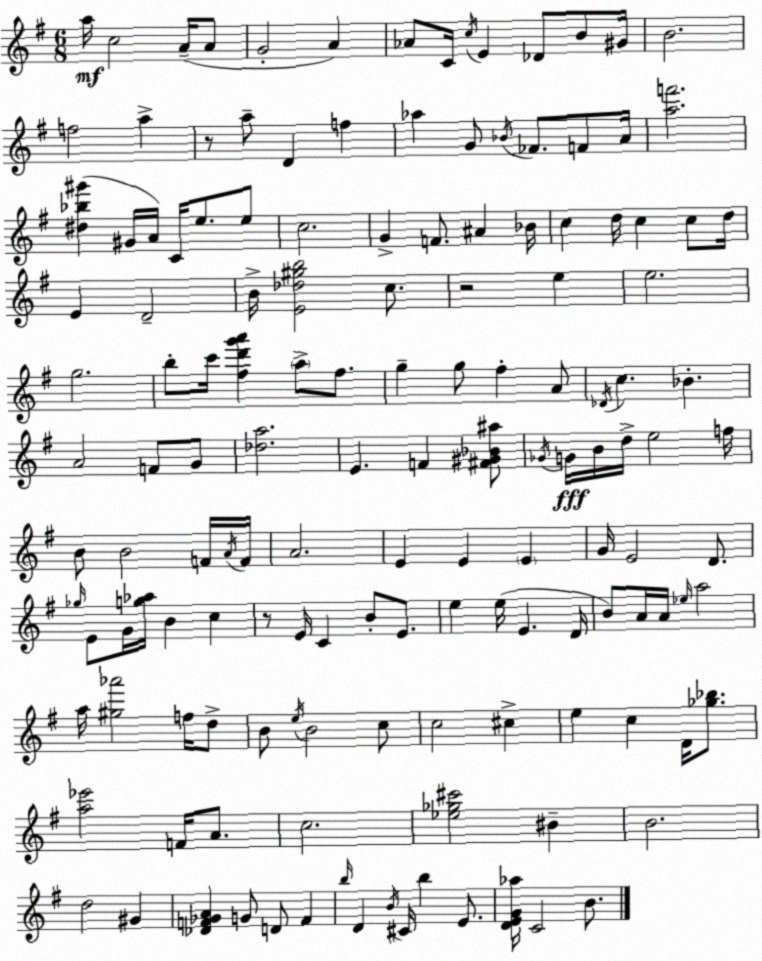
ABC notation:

X:1
T:
M:6/8
L:1/8
K:G
!mf!a/2 c4 (!tenuto!A/2 A | .G4 A2) | _A C/2 {/c/2} E2 _D B ^G/2 | B6 |
=f4 !accent!a2 | z !tenuto!a D2 =f2 | _a2 G {/_B/2} _F3/2 =F =A/2 | [a=f']6 |
([^d_b^g']2 ^G/2 A/2) C/2 e3/2 e | c6 | !accent!G2 =F3/2 ^A2 _B/2 | c2 d/2 c2 c d/2 |
E2 !tenuto!D4 | !accent!B/2 [E_d^gb]4 c3/2 | z4 e2 | e6 |
g6 | .b c'/2 [fd'g'a']2 !accent!a f3/2 | !tenuto!g2 g .f2 A | {/_D/2} c3 ._B3 |
A4 =F G | [_da]6 | E3 =F2 [^F^G_B^a] | {/_G/2} !fff!=G/2 B/2 !accent!d/2 e4 =f/2 |
B B4 =F/2 {/A/2} =F/2 | A6 | E2 E2 E2 | G/2 E4 D3/2 |
{_g/2} E =G/2 [=g_a]/2 B2 c2 | z E/2 C2 .B E3/2 | e2 (e/2 E3 D/2 | B) A/2 A/2 {_e/2} a4 |
a/2 [^g_a']4 =f/2 !accent!d | B {/e/2} B4 c | c4 !accent!^c2 | e2 c2 D/2 [_g_b]3/2 |
[a_e']4 =F/2 A3/2 | c6 | [_e_g^c']4 !tenuto!^B2 | B6 |
d4 ^G2 | [_D=F_GA]2 =G =D =F2 | {b/2} D2 {/B/2} ^C/2 b2 E3/2 | [DEG_a]/2 C4 B3/2 |]